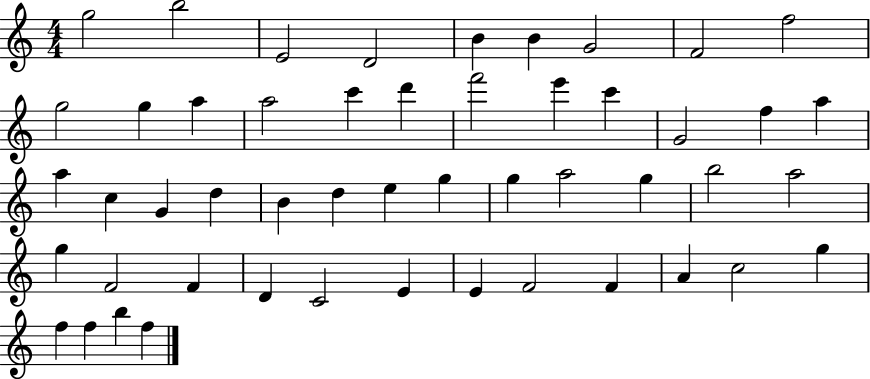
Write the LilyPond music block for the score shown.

{
  \clef treble
  \numericTimeSignature
  \time 4/4
  \key c \major
  g''2 b''2 | e'2 d'2 | b'4 b'4 g'2 | f'2 f''2 | \break g''2 g''4 a''4 | a''2 c'''4 d'''4 | f'''2 e'''4 c'''4 | g'2 f''4 a''4 | \break a''4 c''4 g'4 d''4 | b'4 d''4 e''4 g''4 | g''4 a''2 g''4 | b''2 a''2 | \break g''4 f'2 f'4 | d'4 c'2 e'4 | e'4 f'2 f'4 | a'4 c''2 g''4 | \break f''4 f''4 b''4 f''4 | \bar "|."
}